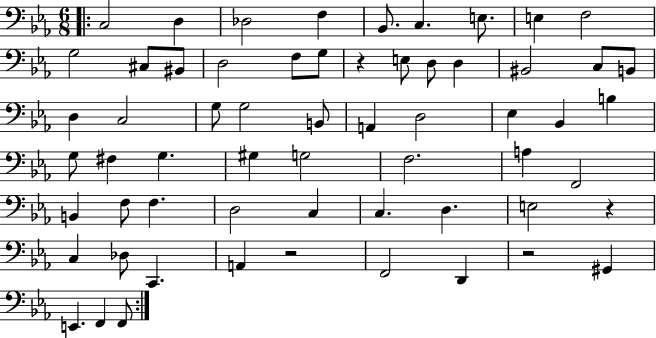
X:1
T:
M:6/8
L:1/8
K:Eb clef=bass
|: C,4 D,2 | _D,4 F,2 | B,,3/2 C,3 =E,3/2 | =E,2 F,4 |
G,4 ^C, ^B,, | D,4 F, G, | z2 =E, D, D,2 | ^B,,4 C, =B,, |
D,2 C,4 | G, G,4 =B,, | =A,,2 D,4 | E,2 B,,2 =B,2 |
G, ^F,2 G,3 | ^G,2 =G,4 | F,6 | =A,2 F,,4 |
=B,,2 F, F,3 | D,4 C,2 | C,3 D,3 | =E,4 z2 |
C,2 _D, C,,3 | =A,,2 z4 | F,,4 D,,2 | z4 ^G,,2 |
=E,,3 F,,2 F,, :|